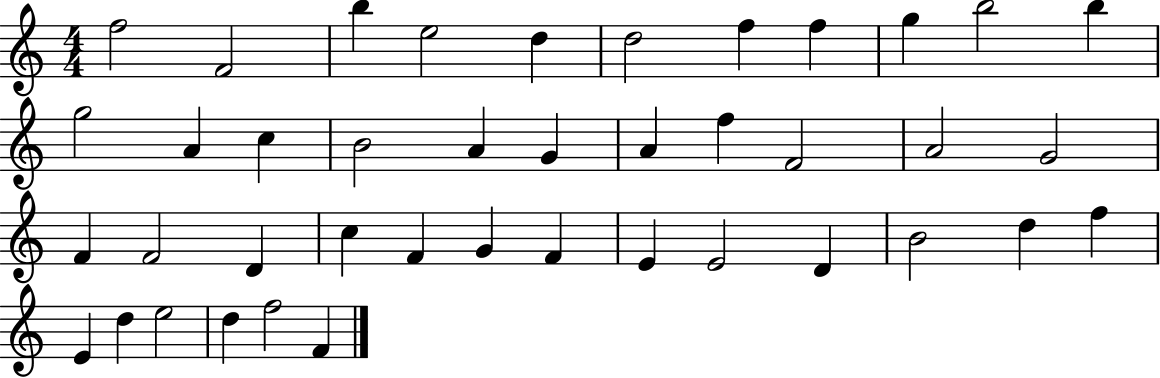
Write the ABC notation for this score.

X:1
T:
M:4/4
L:1/8
K:C
f4 F4 | b2 e4 d2 | d4 f2 f2 | g2 b4 b2 |
g4 A2 c2 | B4 A2 G2 | A2 f2 F4 | A4 G4 |
F2 F4 D2 | c2 F2 G2 F2 | E2 E4 D2 | B4 d2 f2 |
E2 d2 e4 | d2 f4 F2 |]